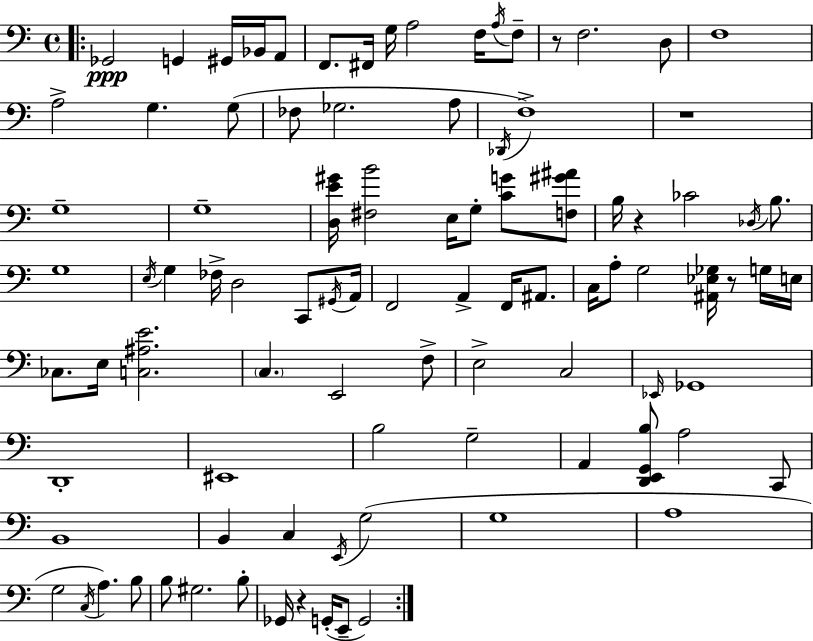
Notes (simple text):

Gb2/h G2/q G#2/s Bb2/s A2/e F2/e. F#2/s G3/s A3/h F3/s {A3/s} F3/e R/e F3/h. D3/e F3/w A3/h G3/q. G3/e Fb3/e Gb3/h. A3/e {Db2/s} F3/w R/w G3/w G3/w [D3,E4,G#4]/s [F#3,B4]/h E3/s G3/e [C4,G4]/e [F3,G#4,A#4]/e B3/s R/q Cb4/h {Db3/s} B3/e. G3/w {E3/s} G3/q Fb3/s D3/h C2/e {G#2/s} A2/s F2/h A2/q F2/s A#2/e. C3/s A3/e G3/h [A#2,Eb3,Gb3]/s R/e G3/s E3/s Cb3/e. E3/s [C3,A#3,E4]/h. C3/q. E2/h F3/e E3/h C3/h {Eb2/s} Gb2/w D2/w E#2/w B3/h G3/h A2/q [D2,E2,G2,B3]/e A3/h C2/e B2/w B2/q C3/q {E2/s} G3/h G3/w A3/w G3/h {C3/s} A3/q. B3/e B3/e G#3/h. B3/e Gb2/s R/q G2/s E2/e G2/h